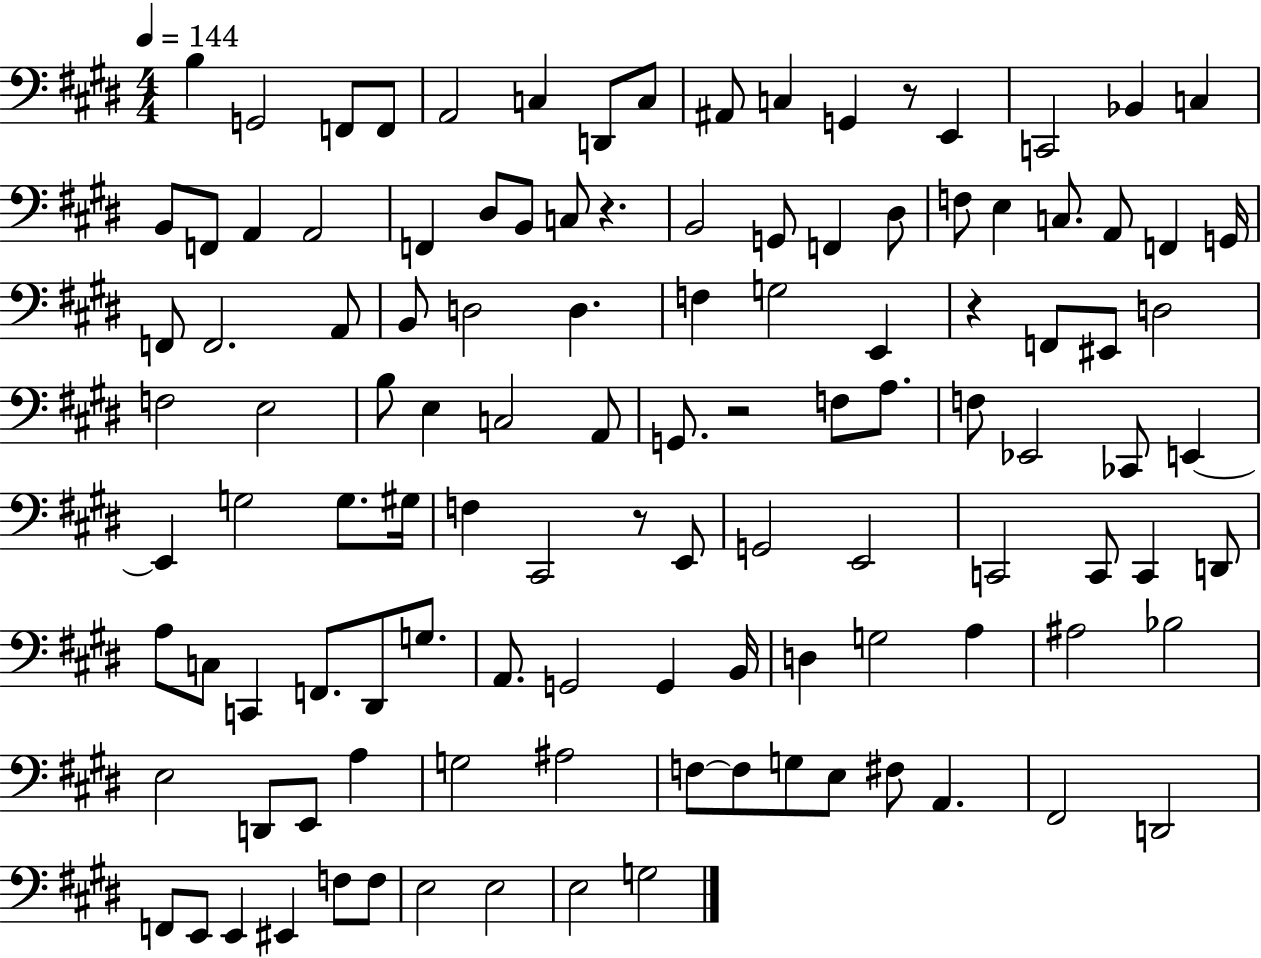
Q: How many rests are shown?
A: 5